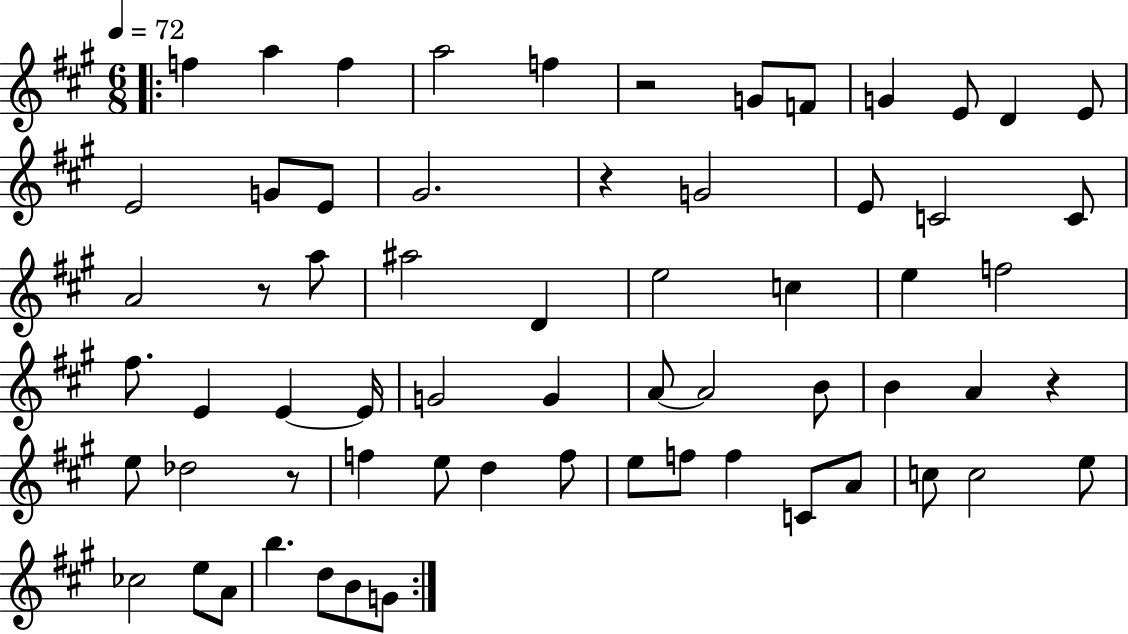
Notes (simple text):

F5/q A5/q F5/q A5/h F5/q R/h G4/e F4/e G4/q E4/e D4/q E4/e E4/h G4/e E4/e G#4/h. R/q G4/h E4/e C4/h C4/e A4/h R/e A5/e A#5/h D4/q E5/h C5/q E5/q F5/h F#5/e. E4/q E4/q E4/s G4/h G4/q A4/e A4/h B4/e B4/q A4/q R/q E5/e Db5/h R/e F5/q E5/e D5/q F5/e E5/e F5/e F5/q C4/e A4/e C5/e C5/h E5/e Cb5/h E5/e A4/e B5/q. D5/e B4/e G4/e